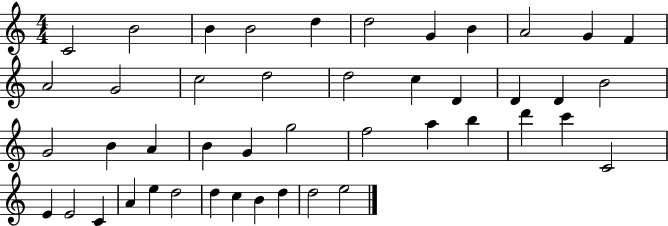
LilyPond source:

{
  \clef treble
  \numericTimeSignature
  \time 4/4
  \key c \major
  c'2 b'2 | b'4 b'2 d''4 | d''2 g'4 b'4 | a'2 g'4 f'4 | \break a'2 g'2 | c''2 d''2 | d''2 c''4 d'4 | d'4 d'4 b'2 | \break g'2 b'4 a'4 | b'4 g'4 g''2 | f''2 a''4 b''4 | d'''4 c'''4 c'2 | \break e'4 e'2 c'4 | a'4 e''4 d''2 | d''4 c''4 b'4 d''4 | d''2 e''2 | \break \bar "|."
}